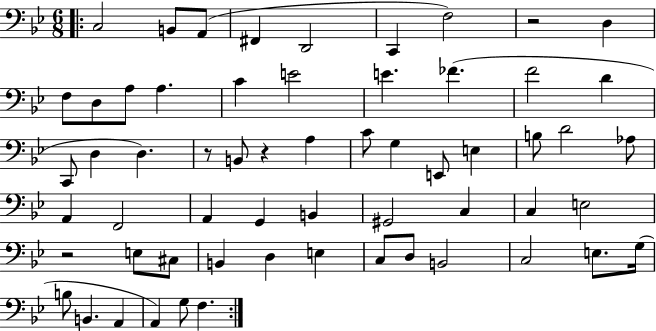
C3/h B2/e A2/e F#2/q D2/h C2/q F3/h R/h D3/q F3/e D3/e A3/e A3/q. C4/q E4/h E4/q. Fb4/q. F4/h D4/q C2/e D3/q D3/q. R/e B2/e R/q A3/q C4/e G3/q E2/e E3/q B3/e D4/h Ab3/e A2/q F2/h A2/q G2/q B2/q G#2/h C3/q C3/q E3/h R/h E3/e C#3/e B2/q D3/q E3/q C3/e D3/e B2/h C3/h E3/e. G3/s B3/e B2/q. A2/q A2/q G3/e F3/q.